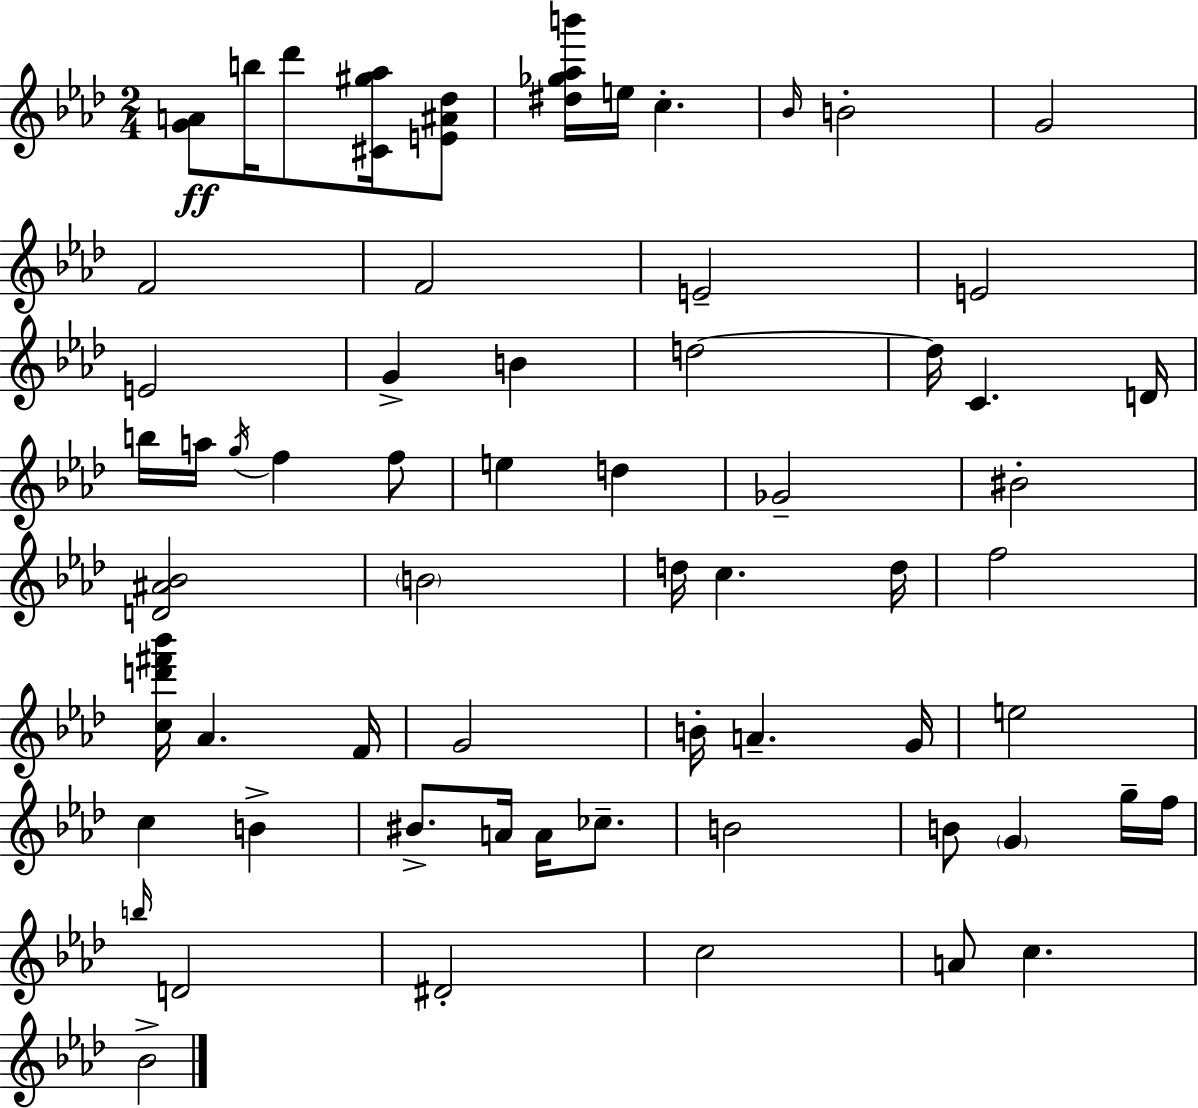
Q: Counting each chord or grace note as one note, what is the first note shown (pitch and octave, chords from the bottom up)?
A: [G4,A4]